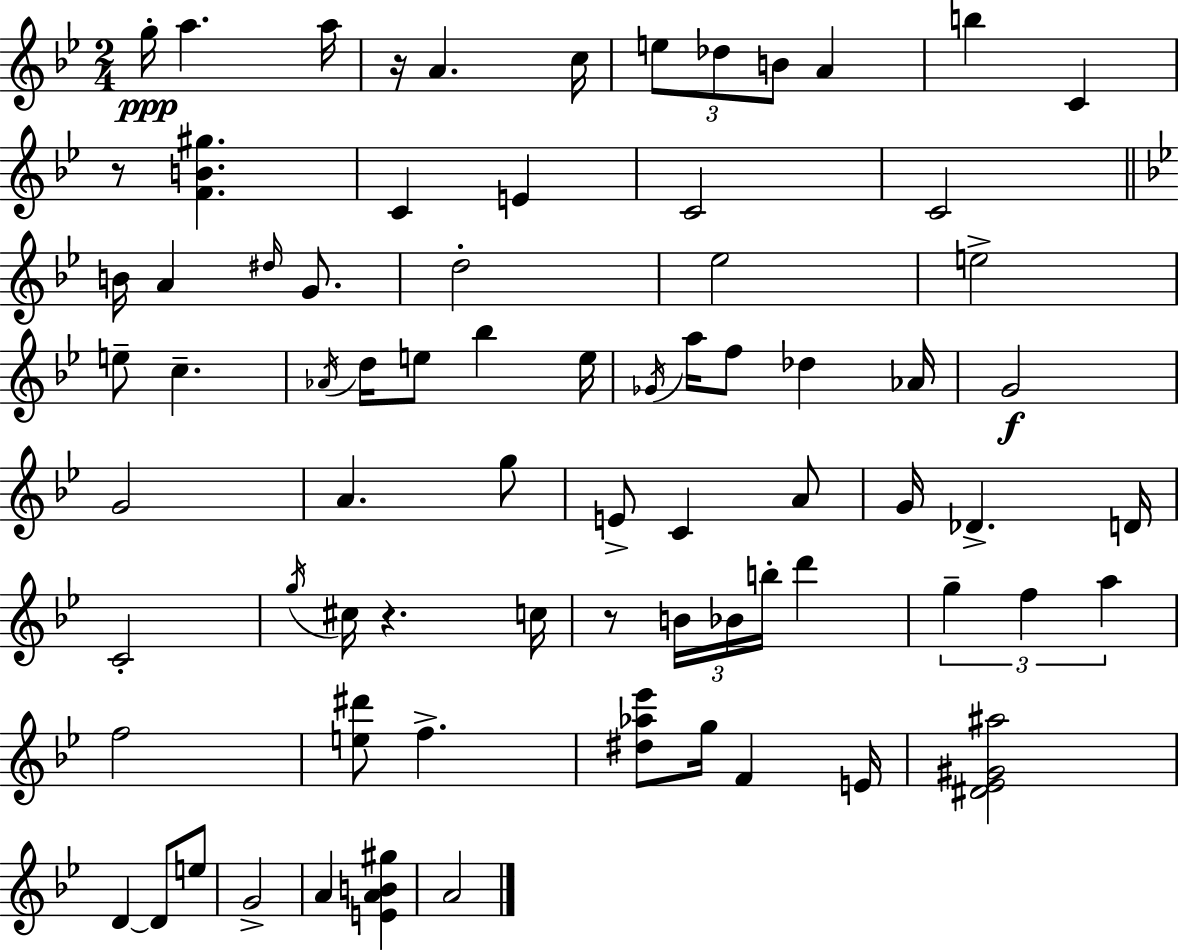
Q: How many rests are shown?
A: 4